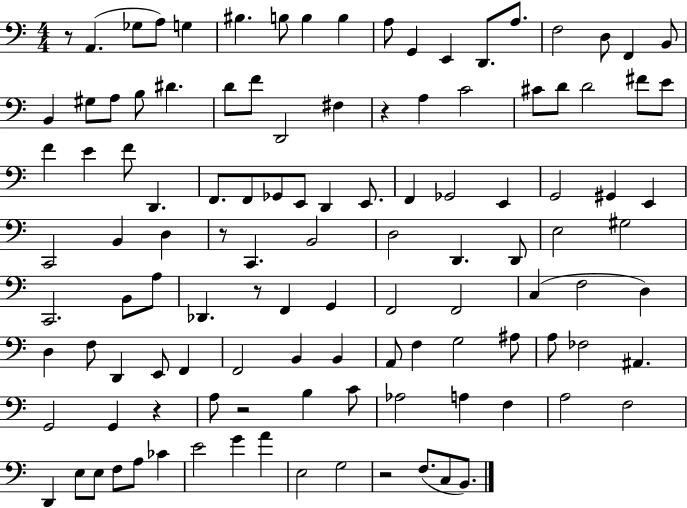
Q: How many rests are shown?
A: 7